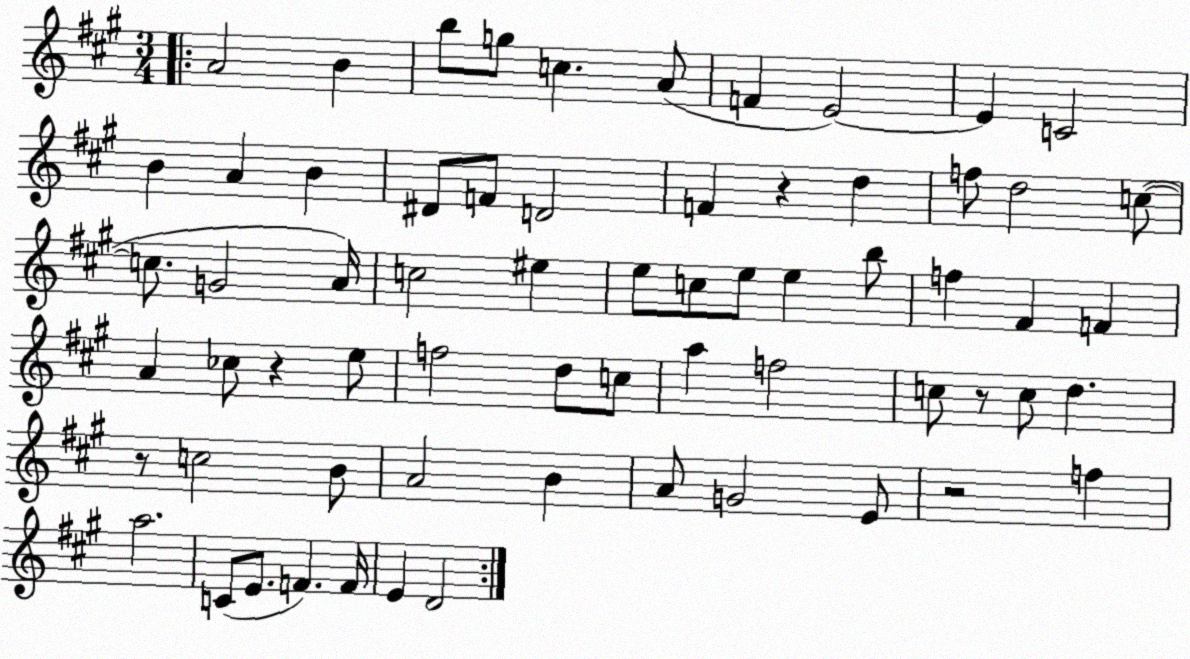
X:1
T:
M:3/4
L:1/8
K:A
|: A4 B2 | b =g =c3 (A | =F2 E4-) | E2 =C4 |
B2 A2 B2 | ^D =F =D4 | =F2 z2 d2 | =f d4 (=c- |
=c3/2 =G4 A/2) | =c4 ^e2 | e =c e e2 b | =f2 ^F2 =F2 |
A2 _c z2 e | =f4 d =c | a2 =f4 | =c z =c d3 |
z =c4 B | A4 B2 | A =G4 E | z4 =f2 |
a6 | (=C E3/2 =F3) =F/2 | E2 D4 :|